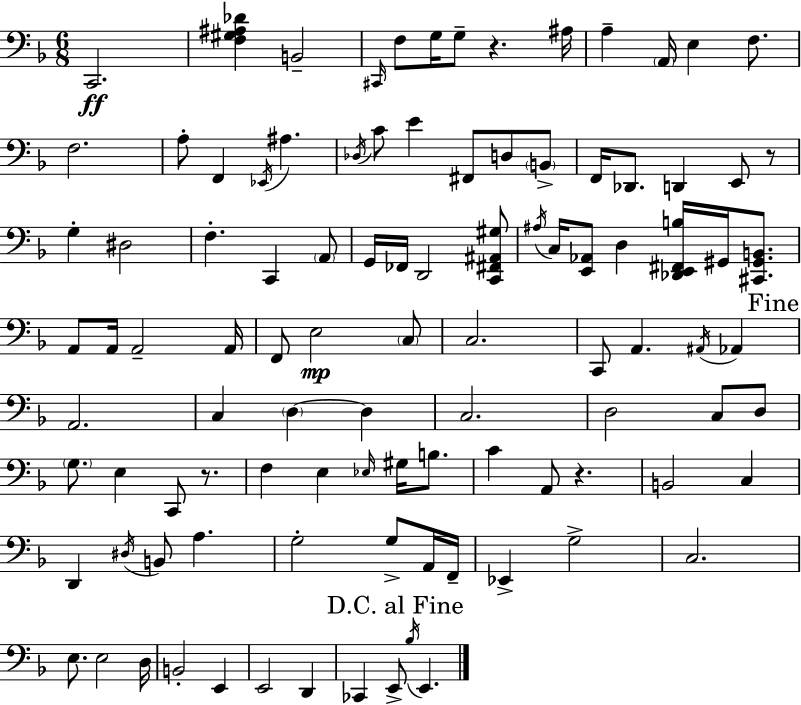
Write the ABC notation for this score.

X:1
T:
M:6/8
L:1/8
K:F clef=bass
!ff!C,,6 | [F,^G,^A,_D]2 !tenuto!=B,,4 | {^C,,/2} F, G,/2 !tenuto!G, z3 ^A,/2 | !tenuto!A,2 A,,/2 E,2 F,3/2 |
F,6 | .A, F,,2 {/_E,,/2} ^A,3 | {/_D,/2} C E2 ^F,, =D, !accent!=B,, | F,,/2 _D,,3/2 =D,,2 E,, z |
.G,2 ^D,4 | .F,3 C,,2 A,, | G,,/2 _F,,/2 D,,4 [C,,^F,,^A,,^G,] | {/^A,/2} C,/2 [E,,_A,,] D,2 [_D,,E,,^F,,=B,]/2 ^G,,/2 [^C,,^G,,=B,,]3/2 |
A,, A,,/2 !tenuto!A,,4 A,,/2 | F,, !mp!E,4 C, | C,6 | C,, A,,3 {/^A,,/2} _A,,2 "^Fine"|
A,,6 | C,2 D,2- D,2 | C,6 | D,4 C, D, |
G,3/2 E,2 C,, z3/2 | F,2 E,2 {_E,/2} ^G,/2 =B,3/2 | C2 A,, z3 | =B,,4 C,2 |
D,,2 {/^D,/2} =B,, A,3 | .G,4 !accent!G, A,,/2 !tenuto!F,,/2 | !accent!_E,,2 !accent!G,4 | C,6 |
E,3/2 E,4 D,/2 | .=B,,4 E,,2 | E,,4 D,,2 | _C,,2 !accent!E,, {/B,/2} E,,3 "^D.C. al Fine"|]